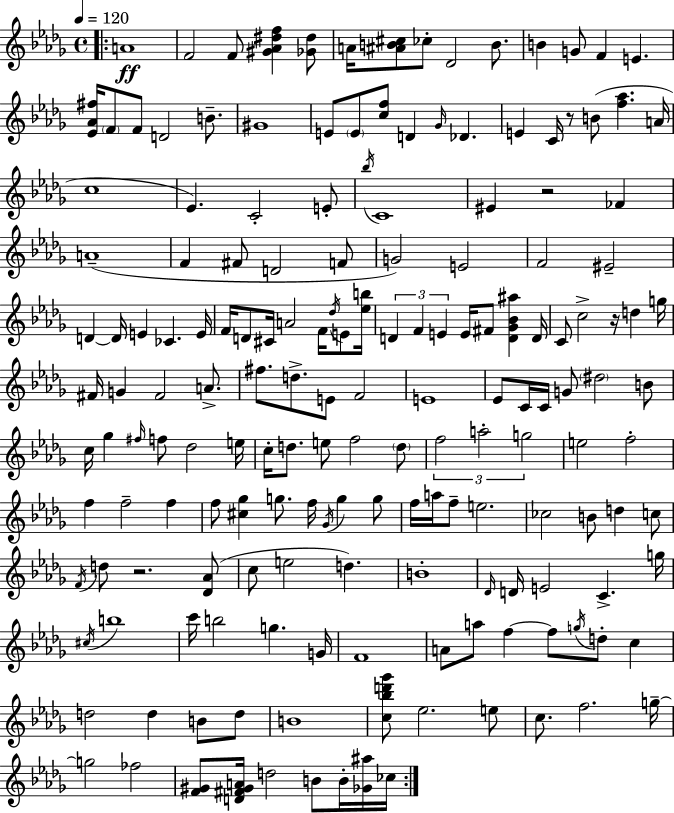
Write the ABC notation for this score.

X:1
T:
M:C
L:1/8
Q:1/4=120
K:Bbm
|: !ff!=A8 | F4 F [^GA^df]2 [_G^d] | =A/2 [^A=B^c] ._c D4 =B3/2 | =B2 =G F2 =E3 |
[EA^f]/2 =F =F =D4 !tenuto!=B3/2 | ^G8 | =E =E [cf] =D2 {G/2} _D3 | =E2 C/2 z (=B [fa]3 =A/2 |
c8 | E3) .C4 .=E | {/b/2} C8 | ^E2 z4 _F2 |
(!tenuto!=A8 | F2 ^F =D4 =F | =G4) =E4 | F4 !tenuto!^E4 |
=D2- =D/2 =E2 _C3 =E/2 | F/2 =D ^C/2 =A4 F/2 {/_d/2} =E [_e=b]/2 | (3=D2 F2 =E2 =E/2 ^F [=DGB^a]2 =D/2 | C !accent!c4 z/2 =d2 =g/2 |
^F/2 =G2 ^F4 !accent!=A3/2 | ^f3/2 !accent!=d3/2 =E =F4 | =E8 | E C/2 C/2 =G ^d4 =B |
c/2 g2 {^f/2} =f d4 =e/2 | .c/2 =d3/2 =e f4 =d | (3f4 .=a4 =g4 | =e4 .f4 |
f2 !tenuto!f4 f2 | f [^cg]2 =g3/2 f/2 {/_G/2} =g2 =g | f/2 =a/2 !tenuto!f =e6 | _c4 =B =d2 =c |
{/F/2} =d z6 ([_DA] | c =e4 =d3) | .=B8 | {D/2} =D/2 =E4 !accent!C3 =g/2 |
{/^c/2} =b8 | c'/2 =b4 =g3 =G/2 | F8 | =A =a f2- f {/=g/2} .=d c2 |
=d4 =d2 =B =d | =B8 | [cb=d'g'] e6 =e | c3/2 f6 !tenuto!=g/2- |
=g4 _f4 | [F^G] [=D^F^G=A]/2 =d4 =B .=B/2 [_G^a]/2 _c/2 :|